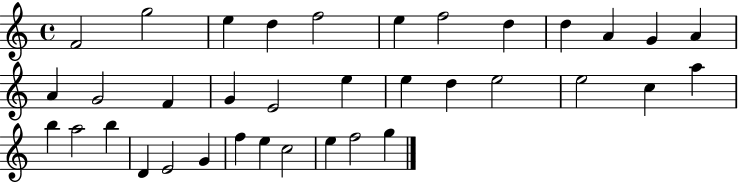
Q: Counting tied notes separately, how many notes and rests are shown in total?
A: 36